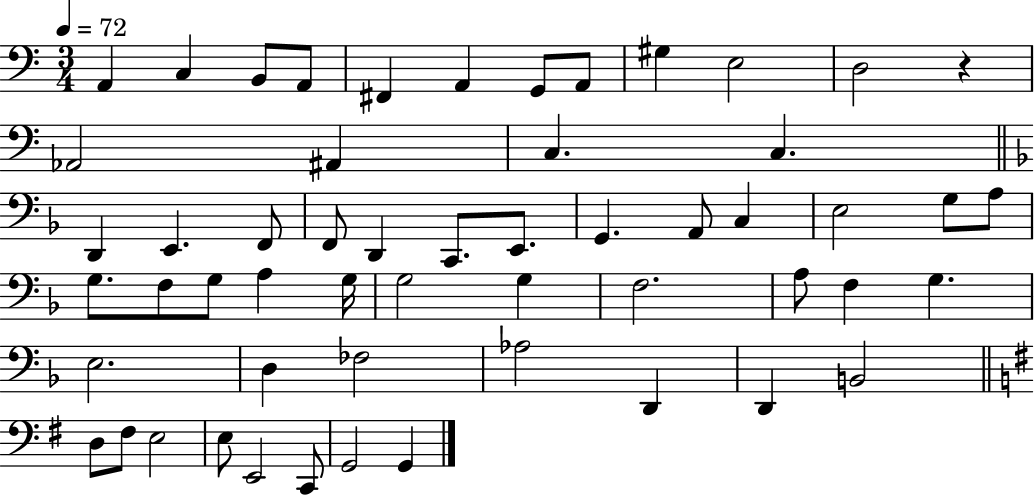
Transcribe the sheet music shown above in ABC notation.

X:1
T:
M:3/4
L:1/8
Q:1/4=72
K:C clef=bass
A,,2 C,2 B,, A,, | ^F,,2 A,,2 G,, A,, | ^G,2 E,4 | D,4 z2 |
_A,,4 ^A,,2 | C,3 C,3 ||
K:F clef=bass
D,,2 E,,3 F,, | F,, D,,2 C,,3/2 E,,3/2 | G,,3 A,, C,2 | E,4 G, A, |
G,3/2 F, G, A,2 G,/2 | G,4 G,2 | F,6 | A, F,2 G,3 |
E,6 | D,2 _F,4 | _A,4 D,,2 | D,,2 =B,,4 ||
K:G clef=bass
D, F, E,4 | E, E,,4 C,, | G,,4 G,,2 |]